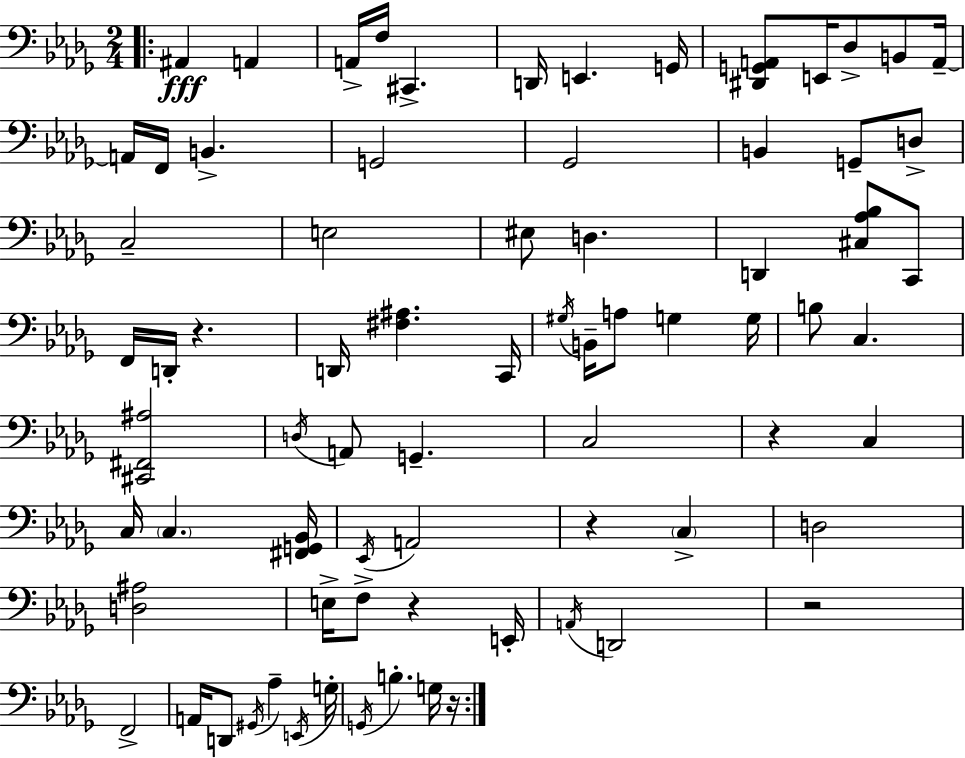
{
  \clef bass
  \numericTimeSignature
  \time 2/4
  \key bes \minor
  \repeat volta 2 { \bar ".|:" ais,4\fff a,4 | a,16-> f16 cis,4.-> | d,16 e,4. g,16 | <dis, g, a,>8 e,16 des8-> b,8 a,16--~ | \break a,16 f,16 b,4.-> | g,2 | ges,2 | b,4 g,8-- d8-> | \break c2-- | e2 | eis8 d4. | d,4 <cis aes bes>8 c,8 | \break f,16 d,16-. r4. | d,16 <fis ais>4. c,16 | \acciaccatura { gis16 } b,16-- a8 g4 g16 | b8 c4. | \break <cis, fis, ais>2 | \acciaccatura { d16 } a,8 g,4.-- | c2 | r4 c4 | \break c16 \parenthesize c4. <fis, g, bes,>16 | \acciaccatura { ees,16 } a,2 | r4 \parenthesize c4-> | d2 | \break <d ais>2 | e16-> f8-> r4 e,16-. | \acciaccatura { a,16 } d,2 | r2 | \break f,2-> | a,16 d,8 \acciaccatura { gis,16 } aes4-- \acciaccatura { e,16 } g16-. | \acciaccatura { g,16 } b4.-. g16 r16 | }
}